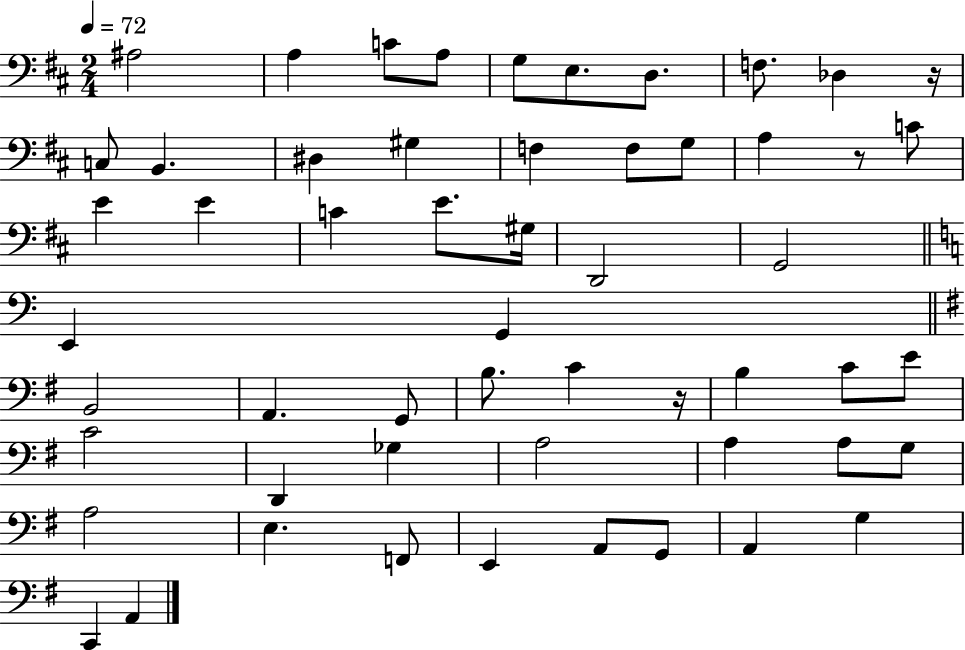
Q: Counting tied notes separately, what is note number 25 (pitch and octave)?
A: G2